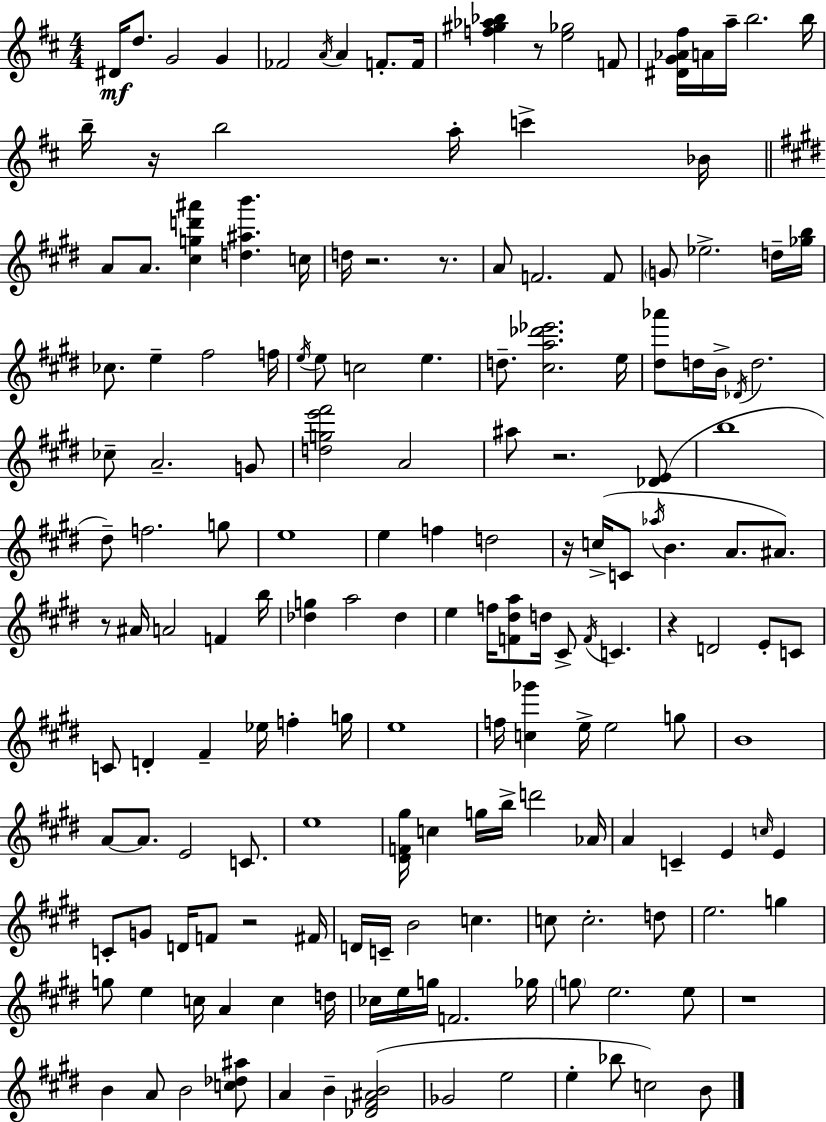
X:1
T:
M:4/4
L:1/8
K:D
!mf!^D/2 =d3/2 G4 G2 | _F4 {/A/2} A2 .=F3/2 =F/2 | [=f^g_a_b]2 z [e_g]4 =F | [^DG_Af]/2 =A/2 !tenuto!=a/2 b6 b/2 |
!tenuto!b/2 z/2 b4 .a/2 !accent!=c'2 _B/2 ||
K:E
A A3/2 [c=g=d'^a']2 [=d^ab']3 =c/2 | =d/2 z6 z3/2 | A =F6 =F | =G !accent!_e6 !tenuto!=d/2 [_gb]/2 |
_c3/2 !tenuto!e2 f4 =f/2 | {/e/2} e =c4 e3 | !tenuto!=d3/2 [ca_d'_e']6 =e/2 | [d_a'] =d/2 !accent!B/2 {/_D/2} =d6 |
!tenuto!_c !tenuto!A6 =G | [=d=ge'f']4 A4 | ^a z6 ([_DE] | b8 |
!tenuto!d) =f6 =g | e8 | e2 =f2 =d4 | z/2 (!accent!=c/2 =C {/_a/2} B3 =A3/2 ^A3/2) |
z ^A/2 =A4 =F2 b/2 | [_d=g]2 a4 _d2 | e2 =f/2 [=Fda] =d/2 !accent!C {/=F/2} =C3 | z2 =D4 .E =C |
=C .=D2 !tenuto!F2 _e/2 .=f2 =g/2 | e8 | =f/2 [=c_g']2 !accent!e/2 e4 =g | B8 |
A- A3/2 E4 =C3/2 | e8 | [D=Fg]/2 =c2 =g/2 !accent!b/2 =d'4 _A/2 | A2 !tenuto!=C2 E2 {=c/2} E2 |
.=C =G =D/2 =F z4 ^F/2 | =D/2 !tenuto!=C/2 B4 =c3 | =c .=c6 =d | e6 =g2 |
=g e2 =c/2 A2 =c2 =d/2 | _c/2 e/2 =g/2 =F6 _g/2 | =g e6 e | z8 |
B2 A B4 [=c_d^a] | A2 !tenuto!B2 ([_DF^AB]4 | _G4 e4 | .e2 _b =c4) =B |]